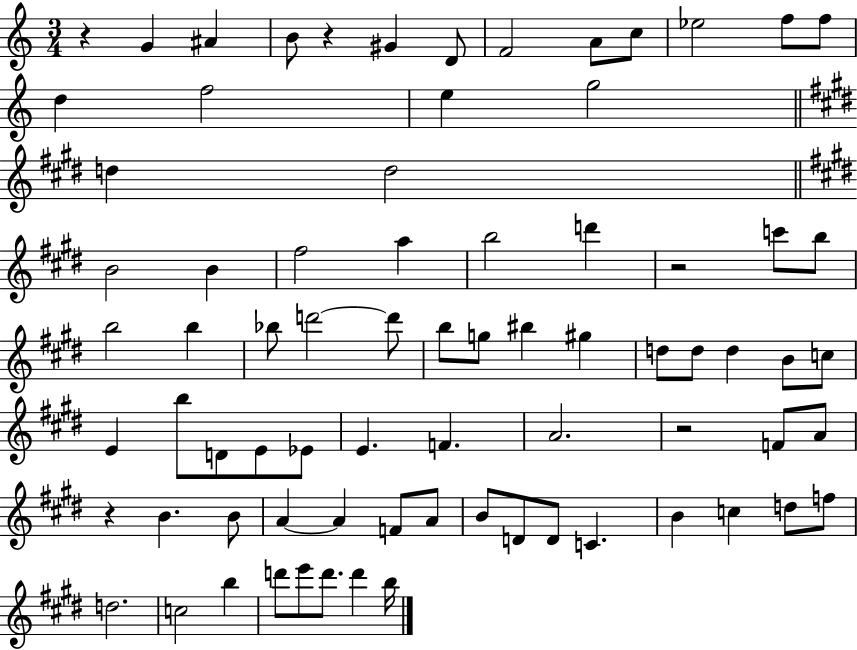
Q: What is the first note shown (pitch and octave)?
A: G4